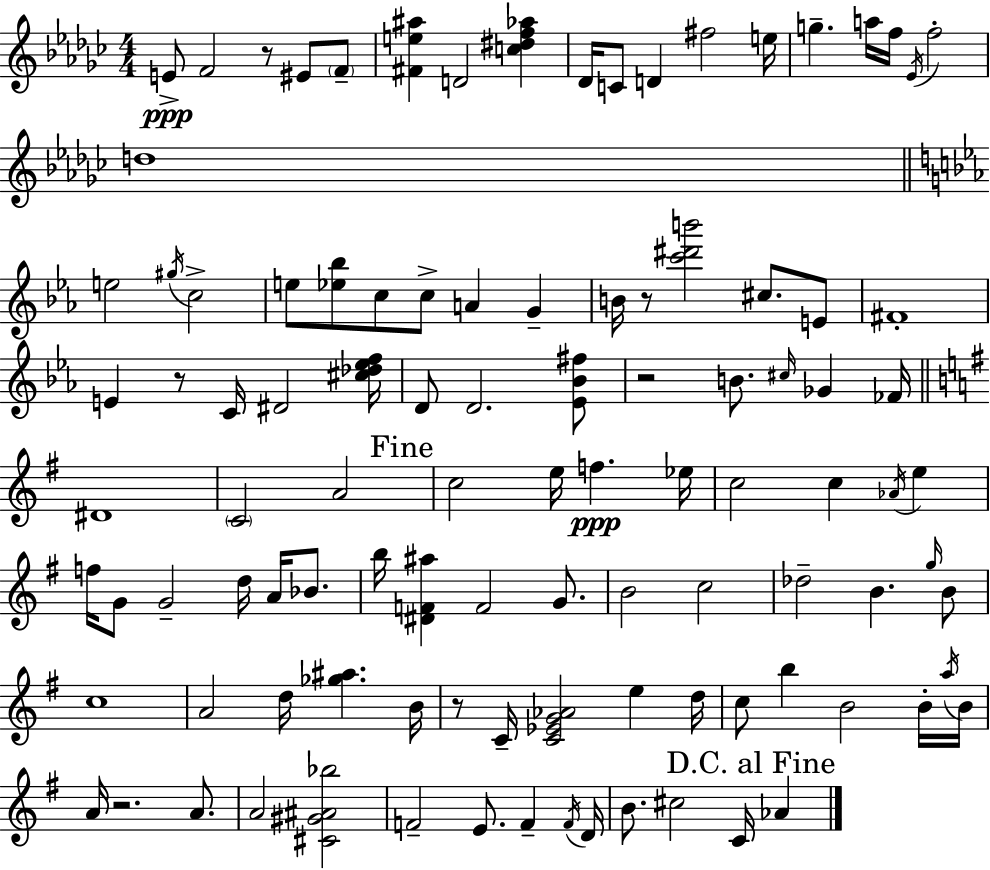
X:1
T:
M:4/4
L:1/8
K:Ebm
!ppp!!accent!=E F4 z ^E !tenuto!F | [^F=e^a]2 =D4 [=c^d=f_a]2 | D/2 =C =D2 ^f4 =e/2 | !tenuto!=g3 =a/2 f/2 {/E/2} .f4 |
=d8 ||
K:Cm
=e4 {/^g/2} !accent!c4 | =e [_eb] c !accent!c =A2 !tenuto!G2 | =B/2 z [c'^d'=b']4 ^c3/2 =E | .^F8 |
=E2 z C/2 ^D4 [^c_d_ef]/2 | D D6 [EB^f] | z4 =B3/2 {^c/2} _G2 _F/2 ||
K:G
^D8 | C4 A4 "^Fine"| c4 e/2 !ppp!=f3 _e/2 | c4 c2 {/_A/2} e2 |
=f/2 G !tenuto!G4 d/2 A/2 _B3/2 | b/2 [^D=F^a]2 =F4 G3/2 | B4 c4 | !tenuto!_d4 B3 {g/2} B |
c8 | A4 d/2 [_g^a]3 B/2 | z !tenuto!C/2 [C_EG_A]4 =e2 d/2 | c b2 B4 .B/2 {/a/2} B/2 |
A/2 z6 A3/2 | A4 [^C^G^A_b]4 | !tenuto!=F4 E3/2 !tenuto!=F2 {/=F/2} D/2 | B3/2 ^c4 =C/2 _A2 "^D.C. al Fine"|]